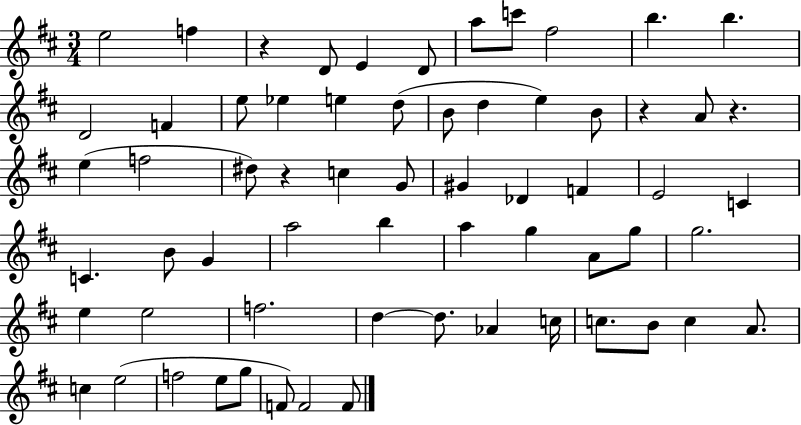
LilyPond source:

{
  \clef treble
  \numericTimeSignature
  \time 3/4
  \key d \major
  e''2 f''4 | r4 d'8 e'4 d'8 | a''8 c'''8 fis''2 | b''4. b''4. | \break d'2 f'4 | e''8 ees''4 e''4 d''8( | b'8 d''4 e''4) b'8 | r4 a'8 r4. | \break e''4( f''2 | dis''8) r4 c''4 g'8 | gis'4 des'4 f'4 | e'2 c'4 | \break c'4. b'8 g'4 | a''2 b''4 | a''4 g''4 a'8 g''8 | g''2. | \break e''4 e''2 | f''2. | d''4~ d''8. aes'4 c''16 | c''8. b'8 c''4 a'8. | \break c''4 e''2( | f''2 e''8 g''8 | f'8) f'2 f'8 | \bar "|."
}